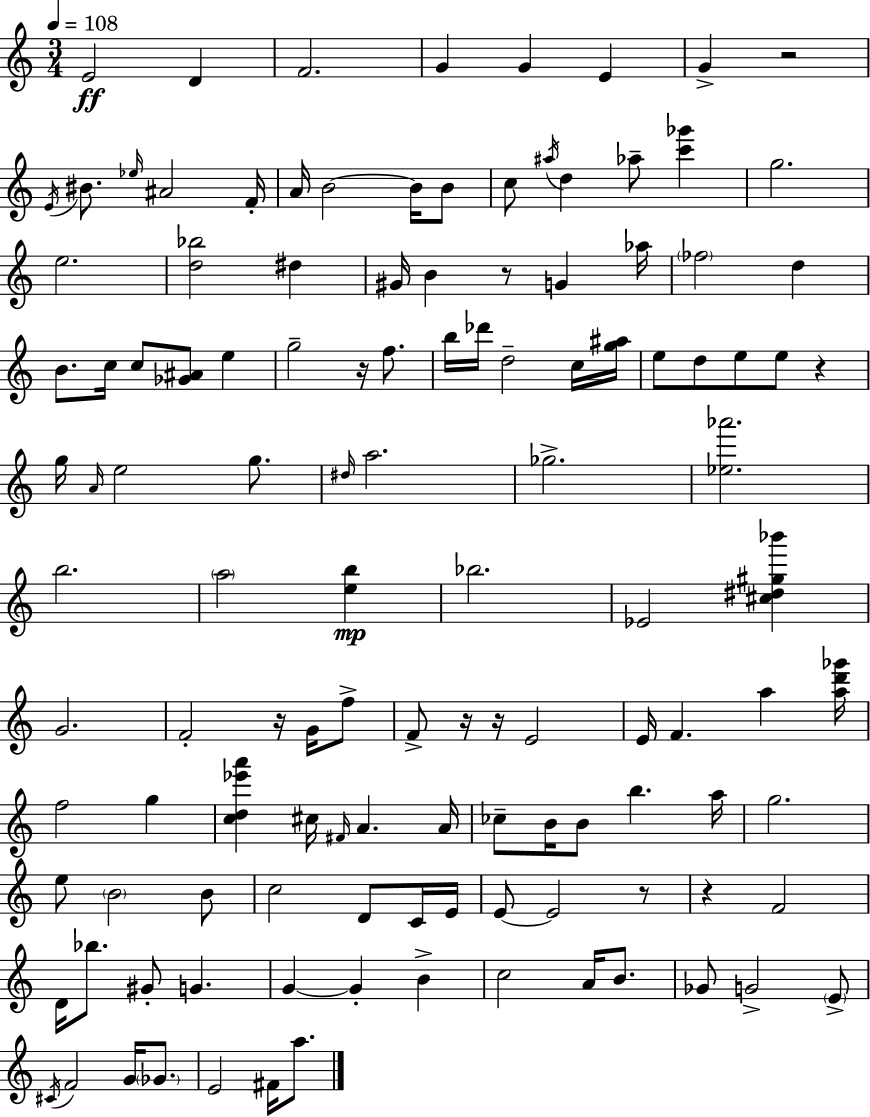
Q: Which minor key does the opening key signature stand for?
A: A minor